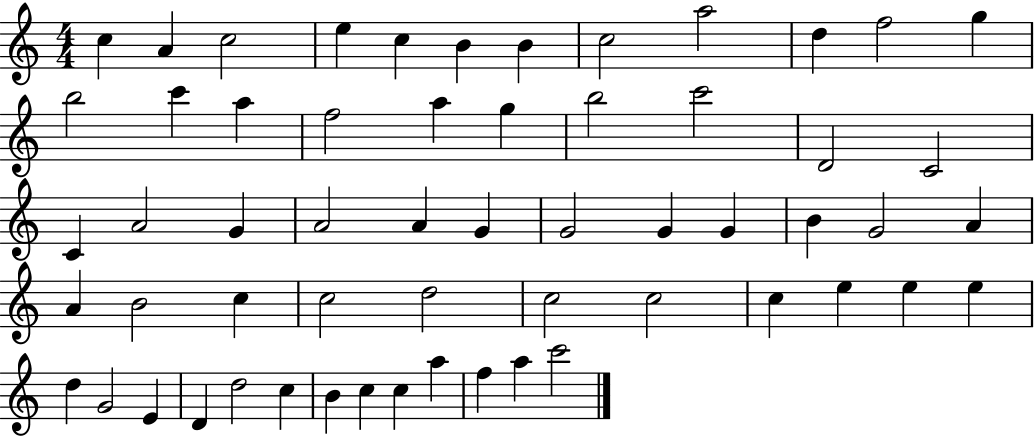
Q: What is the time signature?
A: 4/4